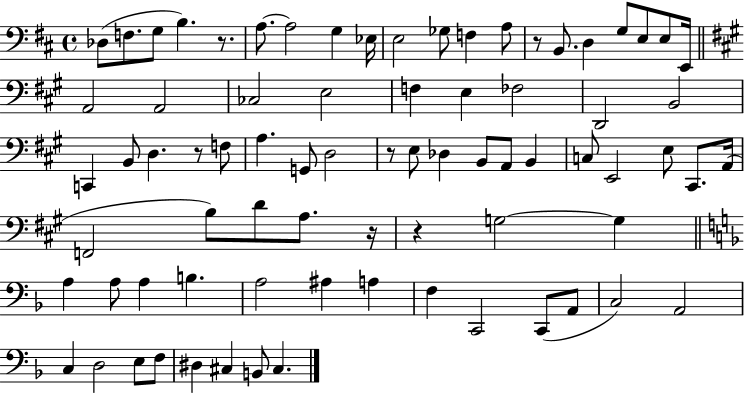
X:1
T:
M:C
L:1/8
K:D clef=bass
(_D, =F,3/2 G, B,3) z3/2 | A,3/2- A,4 G,2 _E,/2 | E,4 _G, =F,2 A, | z B,,3/2 D,2 G, E, E, E,,/2 ||
K:A clef=bass
A,,4 A,,4 | _C,4 E,4 | =F,2 E,2 _F,4 | D,,4 B,,4 |
=C,,2 B,, D,3 z =F, | A,3 =G,, D,4 | z E, _D,2 B,, A,, B,,2 | =C, E,,4 E, ^C,,3/2 (A,,/2 |
=F,,4 B,) D A,3/2 z/2 | z2 =G,4- =G,2 ||
K:F clef=bass
A,2 A, A,2 =B,3 | A,4 ^A,2 =A,2 | F,2 C,,4 (C,, A,, | C,4) A,,4 |
C,2 D,4 E, F, | ^D,2 ^C,2 =B,, ^C,3 |]